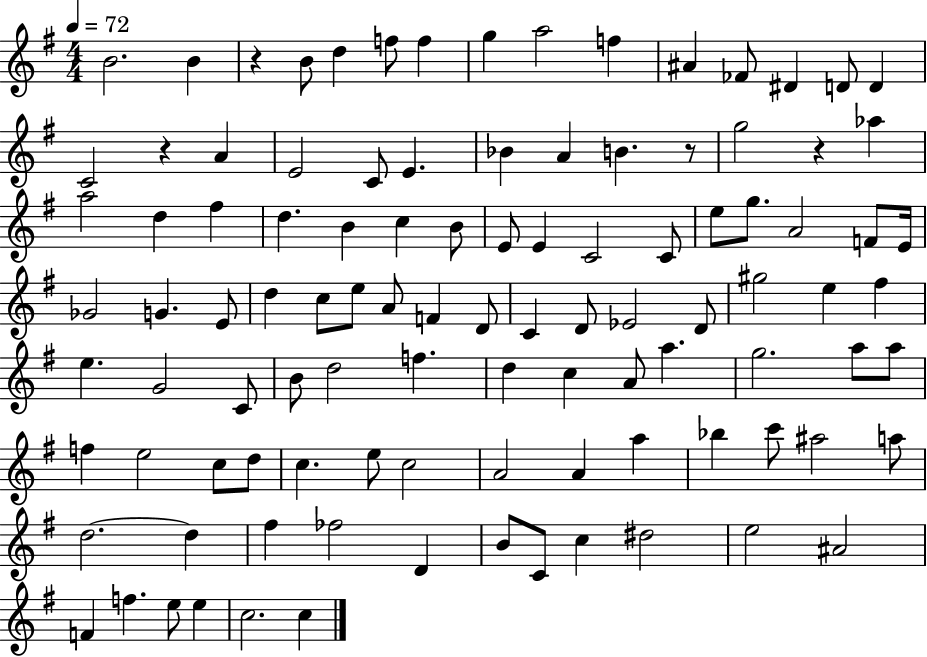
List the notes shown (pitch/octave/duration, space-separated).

B4/h. B4/q R/q B4/e D5/q F5/e F5/q G5/q A5/h F5/q A#4/q Fb4/e D#4/q D4/e D4/q C4/h R/q A4/q E4/h C4/e E4/q. Bb4/q A4/q B4/q. R/e G5/h R/q Ab5/q A5/h D5/q F#5/q D5/q. B4/q C5/q B4/e E4/e E4/q C4/h C4/e E5/e G5/e. A4/h F4/e E4/s Gb4/h G4/q. E4/e D5/q C5/e E5/e A4/e F4/q D4/e C4/q D4/e Eb4/h D4/e G#5/h E5/q F#5/q E5/q. G4/h C4/e B4/e D5/h F5/q. D5/q C5/q A4/e A5/q. G5/h. A5/e A5/e F5/q E5/h C5/e D5/e C5/q. E5/e C5/h A4/h A4/q A5/q Bb5/q C6/e A#5/h A5/e D5/h. D5/q F#5/q Fb5/h D4/q B4/e C4/e C5/q D#5/h E5/h A#4/h F4/q F5/q. E5/e E5/q C5/h. C5/q